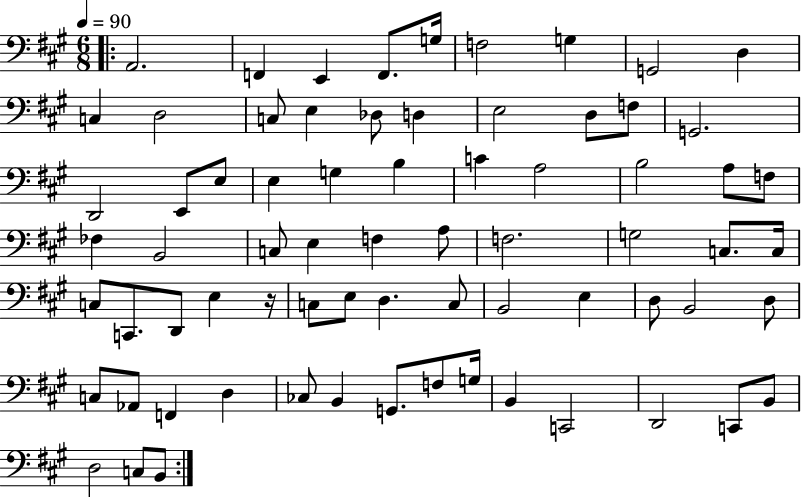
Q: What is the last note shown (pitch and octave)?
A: B2